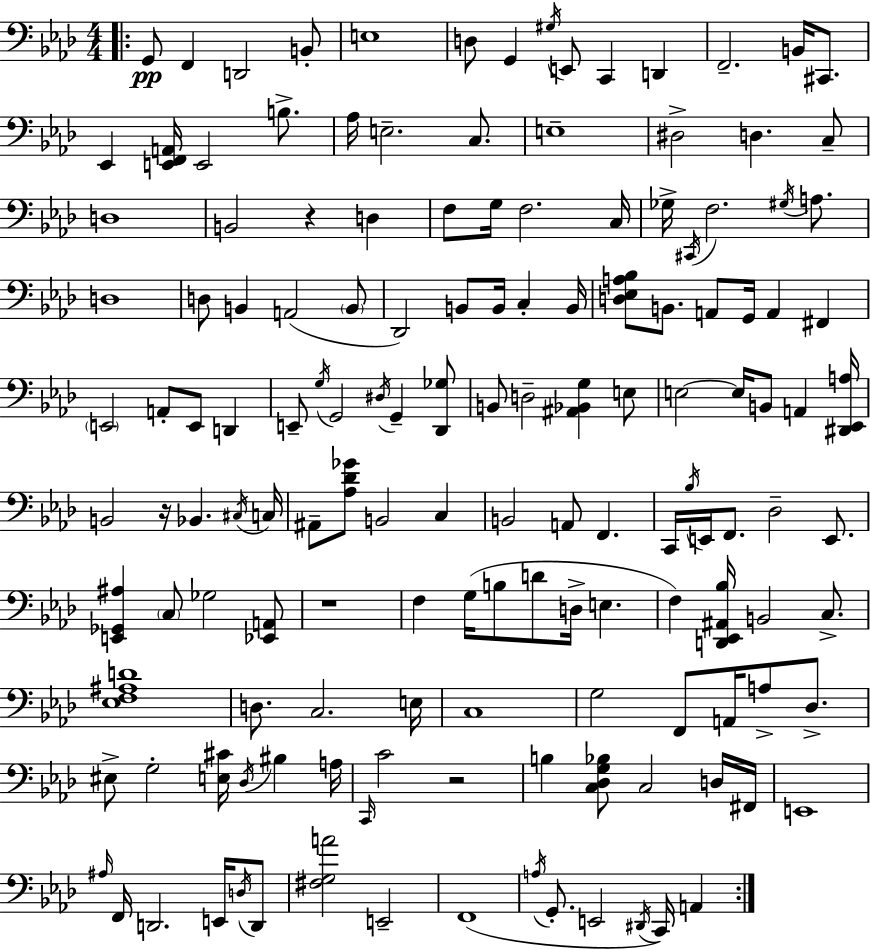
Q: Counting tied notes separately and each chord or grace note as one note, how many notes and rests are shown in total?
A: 146